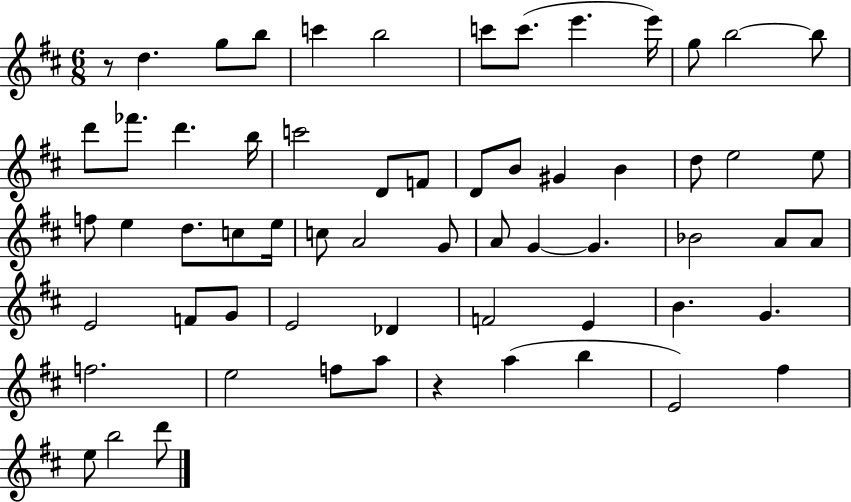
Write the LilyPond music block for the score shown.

{
  \clef treble
  \numericTimeSignature
  \time 6/8
  \key d \major
  r8 d''4. g''8 b''8 | c'''4 b''2 | c'''8 c'''8.( e'''4. e'''16) | g''8 b''2~ b''8 | \break d'''8 fes'''8. d'''4. b''16 | c'''2 d'8 f'8 | d'8 b'8 gis'4 b'4 | d''8 e''2 e''8 | \break f''8 e''4 d''8. c''8 e''16 | c''8 a'2 g'8 | a'8 g'4~ g'4. | bes'2 a'8 a'8 | \break e'2 f'8 g'8 | e'2 des'4 | f'2 e'4 | b'4. g'4. | \break f''2. | e''2 f''8 a''8 | r4 a''4( b''4 | e'2) fis''4 | \break e''8 b''2 d'''8 | \bar "|."
}